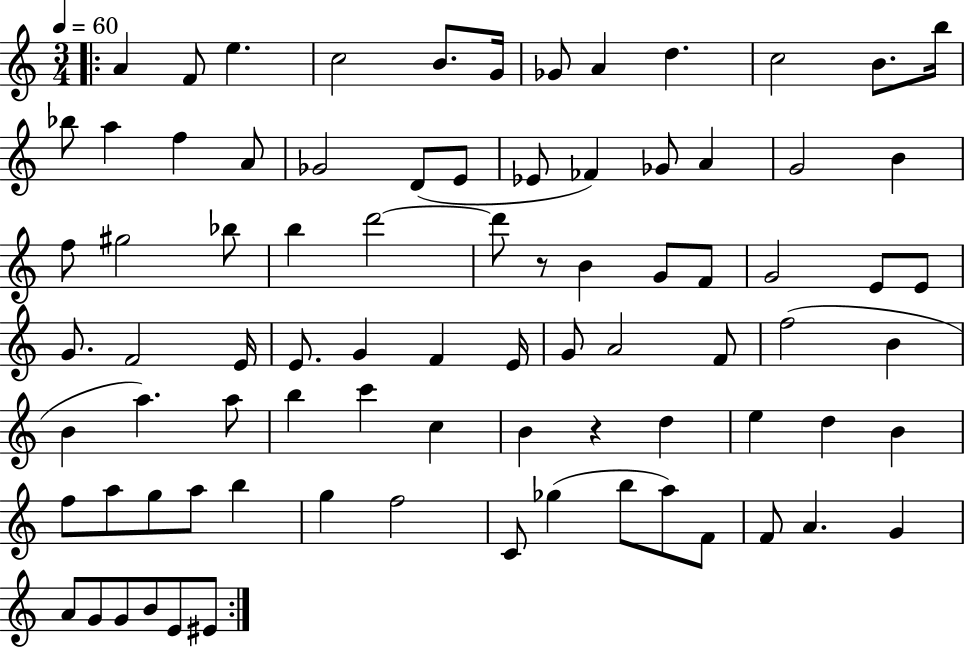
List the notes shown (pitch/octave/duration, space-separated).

A4/q F4/e E5/q. C5/h B4/e. G4/s Gb4/e A4/q D5/q. C5/h B4/e. B5/s Bb5/e A5/q F5/q A4/e Gb4/h D4/e E4/e Eb4/e Fb4/q Gb4/e A4/q G4/h B4/q F5/e G#5/h Bb5/e B5/q D6/h D6/e R/e B4/q G4/e F4/e G4/h E4/e E4/e G4/e. F4/h E4/s E4/e. G4/q F4/q E4/s G4/e A4/h F4/e F5/h B4/q B4/q A5/q. A5/e B5/q C6/q C5/q B4/q R/q D5/q E5/q D5/q B4/q F5/e A5/e G5/e A5/e B5/q G5/q F5/h C4/e Gb5/q B5/e A5/e F4/e F4/e A4/q. G4/q A4/e G4/e G4/e B4/e E4/e E#4/e